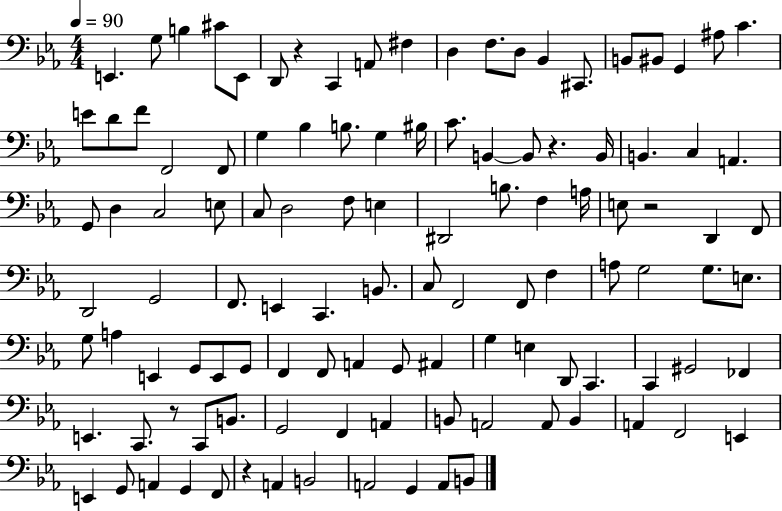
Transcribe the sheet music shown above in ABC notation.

X:1
T:
M:4/4
L:1/8
Q:1/4=90
K:Eb clef=bass
=E,,3 G, =B,2 ^C =E,, | D,, z2 C,,2 =A,, ^F,2 | D,2 F,3/2 D, B,,2 ^C,,3/2 | =B,, ^B,, G,,2 ^A, C3 |
=E D F F,,4 F,, | G,2 B,2 =B,3/2 G,2 ^B,/2 | C3/2 =B,,2- =B,, z3 =B,,/2 | =B,,3 C,2 =A,,3 |
G,, D,2 C,4 =E, | C, D,4 F, =E,2 | ^D,,4 =B,3/2 F,2 =A,/2 | =E, z4 D,,2 F,, |
D,,4 G,,4 | F,,3/2 =E,,2 C,,3 =B,,3/2 | C, F,,4 F,, F,2 | =A, G,4 G,3/2 =E,3/2 |
G, =A,2 =E,,2 G,, =E,, G,, | F,,2 F,, =A,,2 G,, ^A,,2 | G,2 =E,2 D,, C,,3 | C,,2 ^G,,4 _F,,2 |
=E,,3 C,,3/2 z C,, =B,,3/2 | G,,4 F,,2 =A,,2 | =B,, =A,,4 =A,, =B,,2 | =A,,2 F,,4 =E,,2 |
=E,,2 G,, =A,,2 G,,2 F,, | z2 =A,,2 =B,,4 | =A,,4 G,,2 =A,, =B,, |]